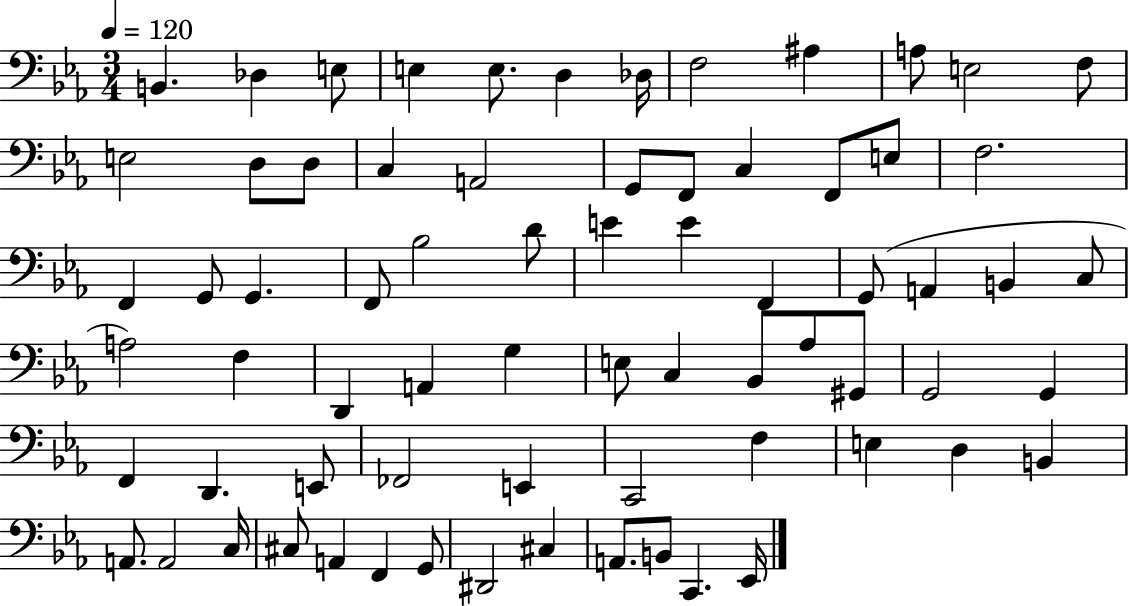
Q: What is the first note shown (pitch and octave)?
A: B2